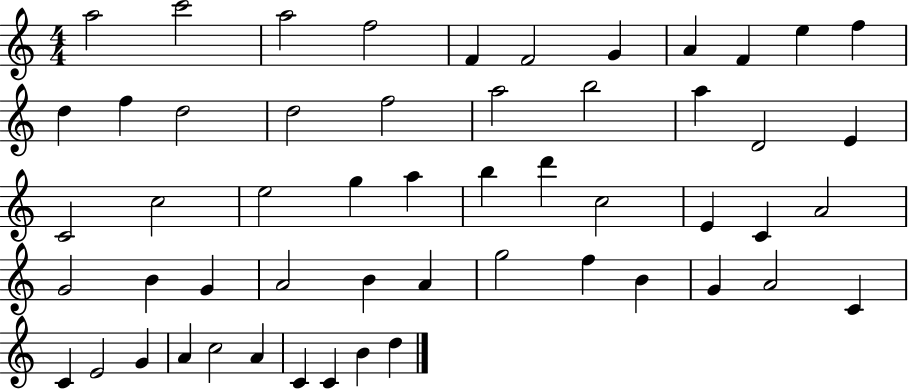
{
  \clef treble
  \numericTimeSignature
  \time 4/4
  \key c \major
  a''2 c'''2 | a''2 f''2 | f'4 f'2 g'4 | a'4 f'4 e''4 f''4 | \break d''4 f''4 d''2 | d''2 f''2 | a''2 b''2 | a''4 d'2 e'4 | \break c'2 c''2 | e''2 g''4 a''4 | b''4 d'''4 c''2 | e'4 c'4 a'2 | \break g'2 b'4 g'4 | a'2 b'4 a'4 | g''2 f''4 b'4 | g'4 a'2 c'4 | \break c'4 e'2 g'4 | a'4 c''2 a'4 | c'4 c'4 b'4 d''4 | \bar "|."
}